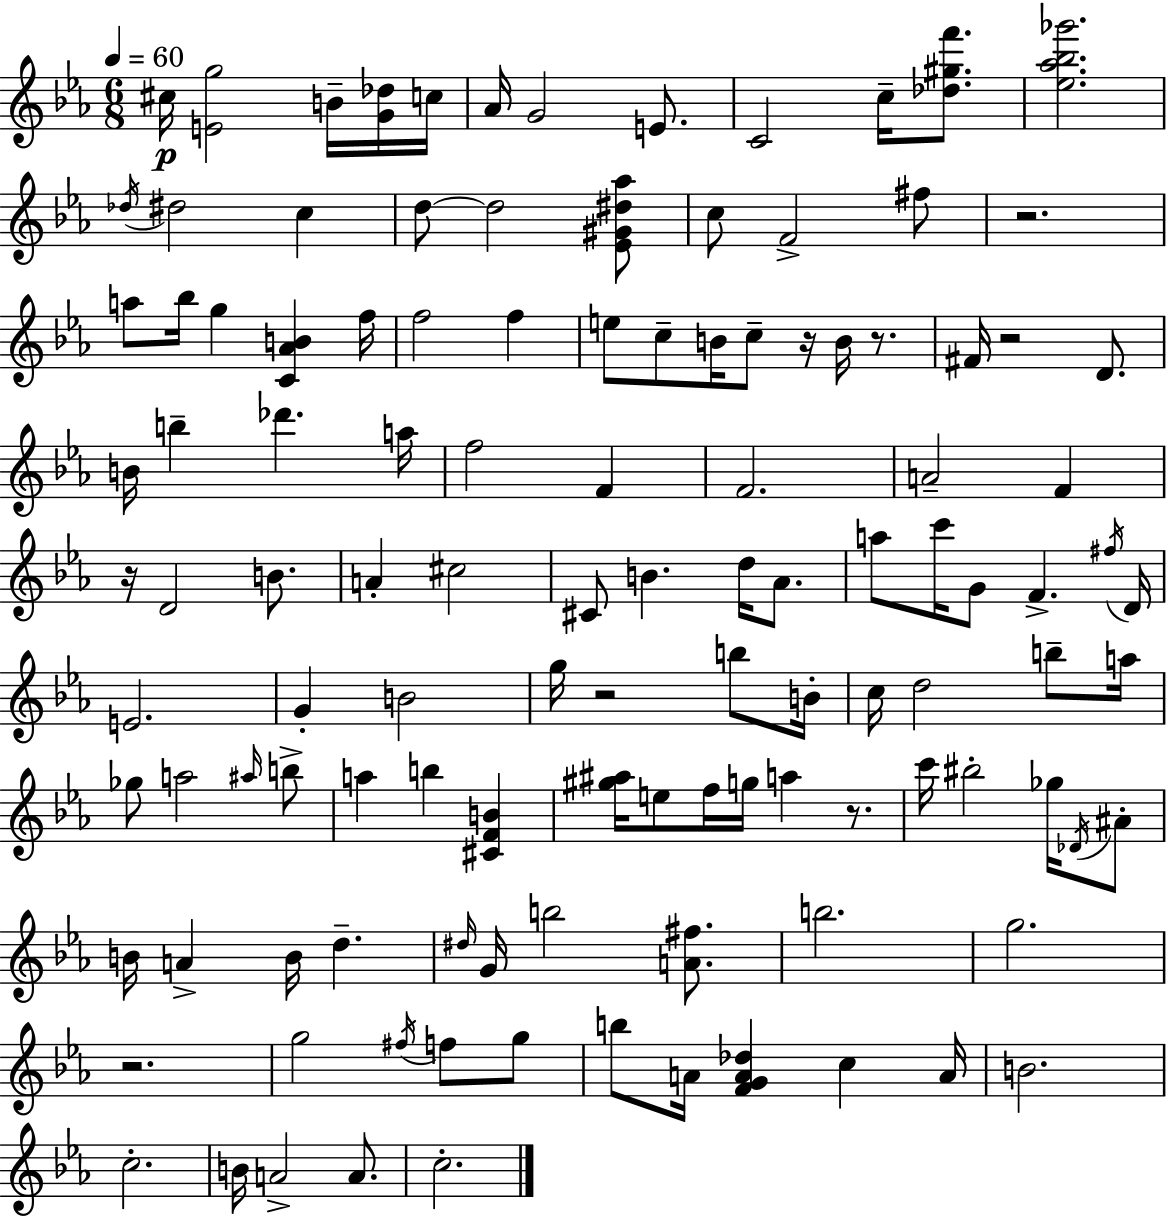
X:1
T:
M:6/8
L:1/8
Q:1/4=60
K:Eb
!p!^c/2 [=Eg]4 !tenuto!=B/2 [G_d]/2 =c/2 | A/2 G4 =E3/2 | C4 !tenuto!c/2 [_d^gf']3/2 | [eab_g']6 |
{/_d/2} ^d4 c2 | d- d4 [E^G^da] | c !accent!F4 ^f | z6 |
=a b/2 g2 [C_A=B]2 f/2 | f4 f2 | =e !tenuto!c =B/2 !tenuto!c z/2 =B/2 z3/2 | ^F/2 z4 D3/2 |
=B/2 !tenuto!=b2 _d'3 =a/2 | f4 F2 | F6 | !tenuto!=A4 F2 |
z/2 D4 =B3/2 | .=A2 ^c4 | ^C =B3 d/2 A3/2 | =a c'/2 G !accent!F3 {/^f/2} D/2 |
=E6 | .G2 =B4 | g/2 z4 =b .=B/2 | c/2 d4 !tenuto!=b =a/2 |
_g =a4 {^a/2} !accent!=b | =a2 =b2 [^CF=B]2 | [^g^a]/2 =e f/2 =g/2 =a2 z3/2 | c'/2 .^b4 _g/2 {/_D/2} .^A |
=B/2 !accent!=A2 =B/2 !tenuto!d3 | {^d/2} G/2 =b4 [=A^f]3/2 | =b6 | g6 |
z6 | g4 {/^f/2} =f g | =b =A/2 [FG=A_d]2 c2 =A/2 | =B6 |
.c6 | =B/2 !accent!=A4 =A3/2 | .c6 |]